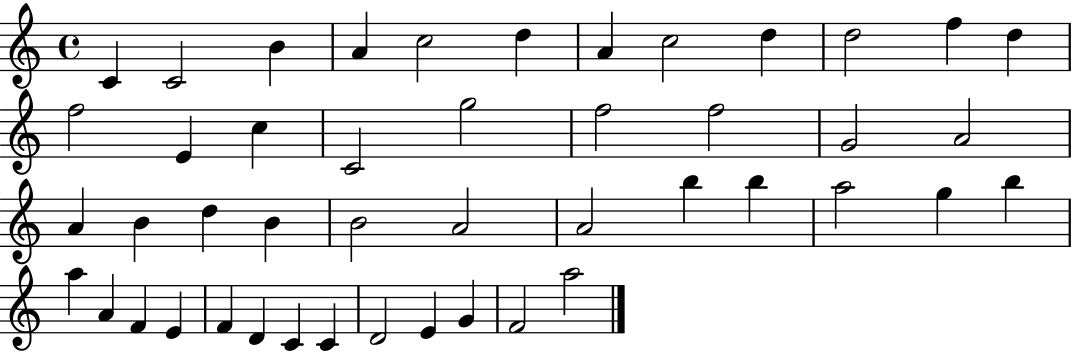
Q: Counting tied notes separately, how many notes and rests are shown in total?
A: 46